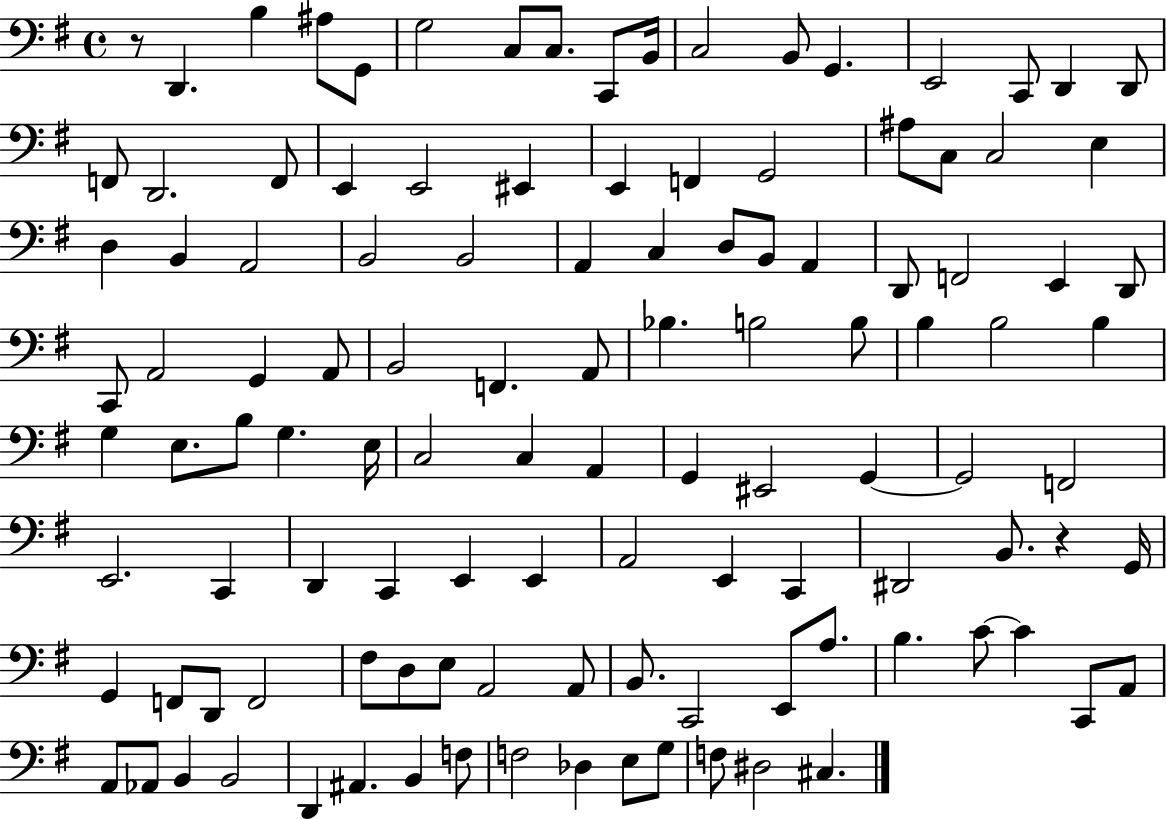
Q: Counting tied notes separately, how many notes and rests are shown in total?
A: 116